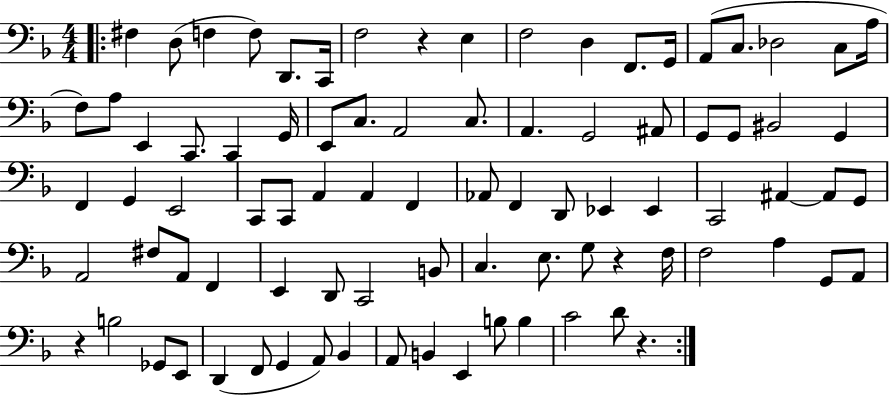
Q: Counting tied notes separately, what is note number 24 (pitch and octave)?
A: E2